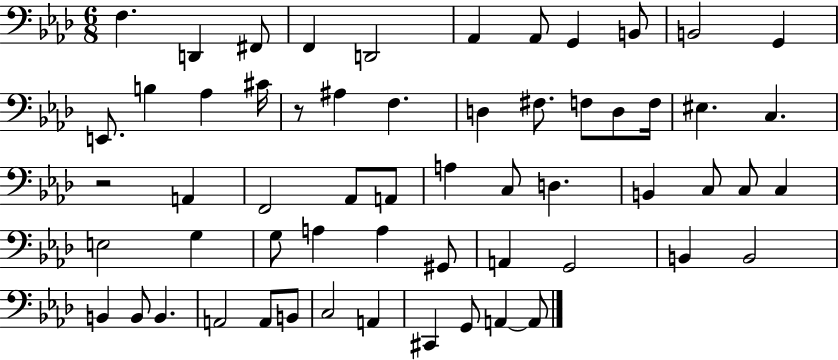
X:1
T:
M:6/8
L:1/8
K:Ab clef=bass
F,3 =D,,2 ^F,, | F,,2 =D,,4 | A,,2 A,, G,,2 =B,, | =B,,4 G,,2 |
=E,,3/2 =B,2 A,2 ^C/2 | z ^A,2 F,3 | =D,2 ^F,3/2 =F, =D, =F,/2 | ^E,3 C,3 |
z4 =A,,2 | F,,4 A,, =A,, | =A,2 C, =D,3 | =B,,2 C, C, C,2 |
=E,4 G,2 | G, =A,2 =A,2 ^G,, | =A,,2 G,,4 | =B,,2 =B,,4 |
=B,,2 =B,, =B,,3 | =A,,4 =A,, =B,, | C,4 =A,,2 | ^C,,2 G,, =A,,2- =A,, |]